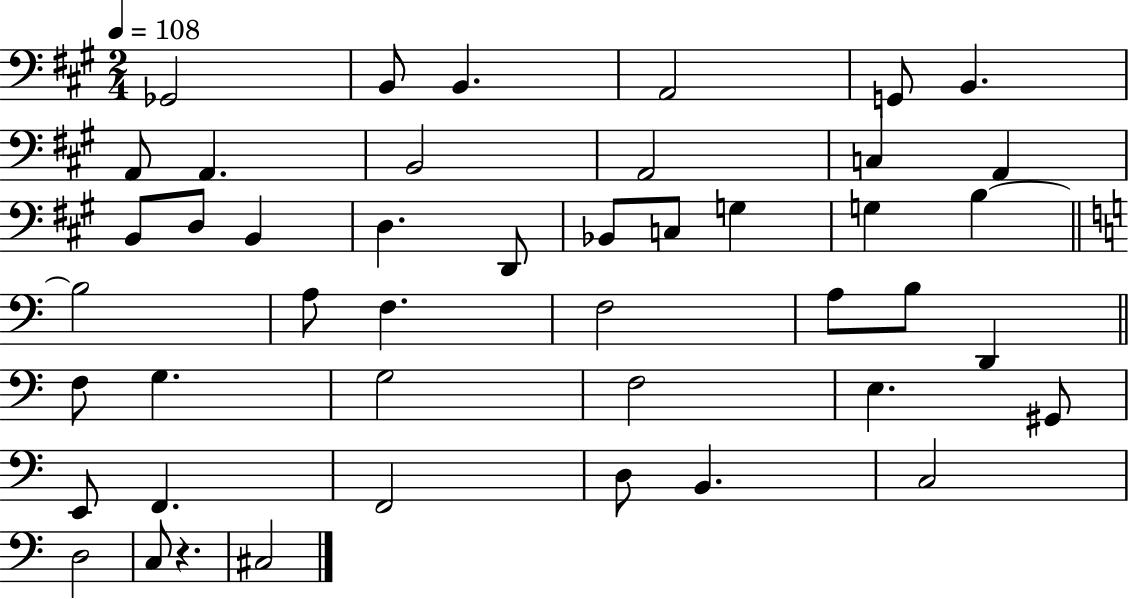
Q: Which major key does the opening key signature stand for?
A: A major